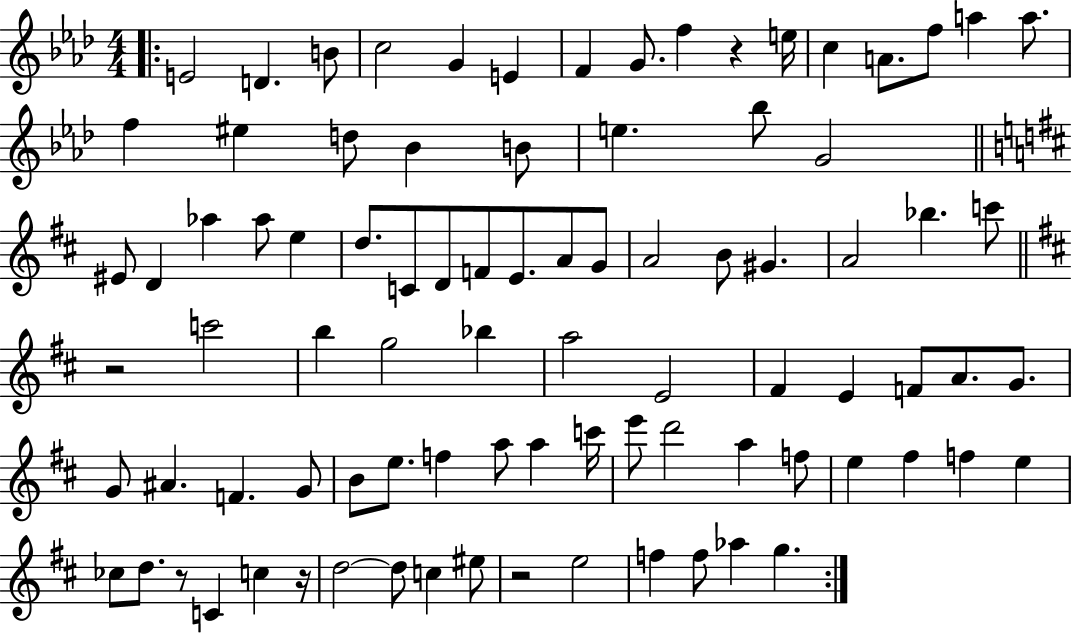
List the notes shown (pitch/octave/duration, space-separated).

E4/h D4/q. B4/e C5/h G4/q E4/q F4/q G4/e. F5/q R/q E5/s C5/q A4/e. F5/e A5/q A5/e. F5/q E#5/q D5/e Bb4/q B4/e E5/q. Bb5/e G4/h E#4/e D4/q Ab5/q Ab5/e E5/q D5/e. C4/e D4/e F4/e E4/e. A4/e G4/e A4/h B4/e G#4/q. A4/h Bb5/q. C6/e R/h C6/h B5/q G5/h Bb5/q A5/h E4/h F#4/q E4/q F4/e A4/e. G4/e. G4/e A#4/q. F4/q. G4/e B4/e E5/e. F5/q A5/e A5/q C6/s E6/e D6/h A5/q F5/e E5/q F#5/q F5/q E5/q Cb5/e D5/e. R/e C4/q C5/q R/s D5/h D5/e C5/q E#5/e R/h E5/h F5/q F5/e Ab5/q G5/q.